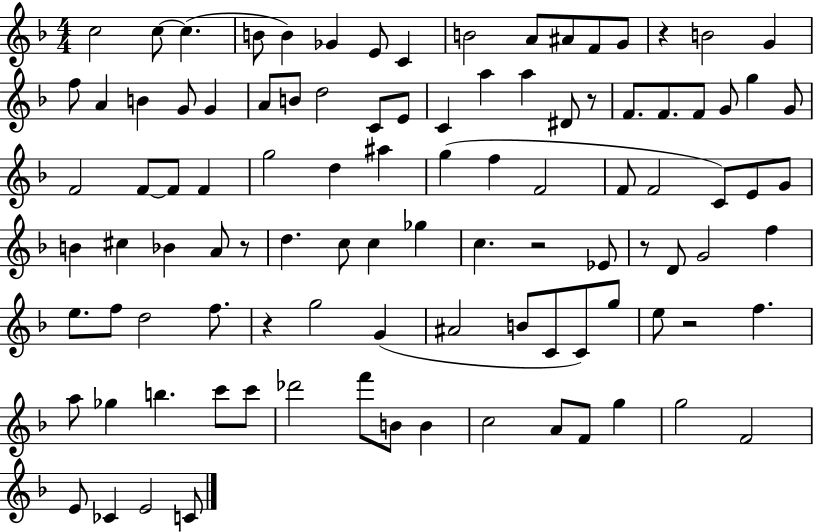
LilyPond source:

{
  \clef treble
  \numericTimeSignature
  \time 4/4
  \key f \major
  c''2 c''8~ c''4.( | b'8 b'4) ges'4 e'8 c'4 | b'2 a'8 ais'8 f'8 g'8 | r4 b'2 g'4 | \break f''8 a'4 b'4 g'8 g'4 | a'8 b'8 d''2 c'8 e'8 | c'4 a''4 a''4 dis'8 r8 | f'8. f'8. f'8 g'8 g''4 g'8 | \break f'2 f'8~ f'8 f'4 | g''2 d''4 ais''4 | g''4( f''4 f'2 | f'8 f'2 c'8) e'8 g'8 | \break b'4 cis''4 bes'4 a'8 r8 | d''4. c''8 c''4 ges''4 | c''4. r2 ees'8 | r8 d'8 g'2 f''4 | \break e''8. f''8 d''2 f''8. | r4 g''2 g'4( | ais'2 b'8 c'8 c'8) g''8 | e''8 r2 f''4. | \break a''8 ges''4 b''4. c'''8 c'''8 | des'''2 f'''8 b'8 b'4 | c''2 a'8 f'8 g''4 | g''2 f'2 | \break e'8 ces'4 e'2 c'8 | \bar "|."
}